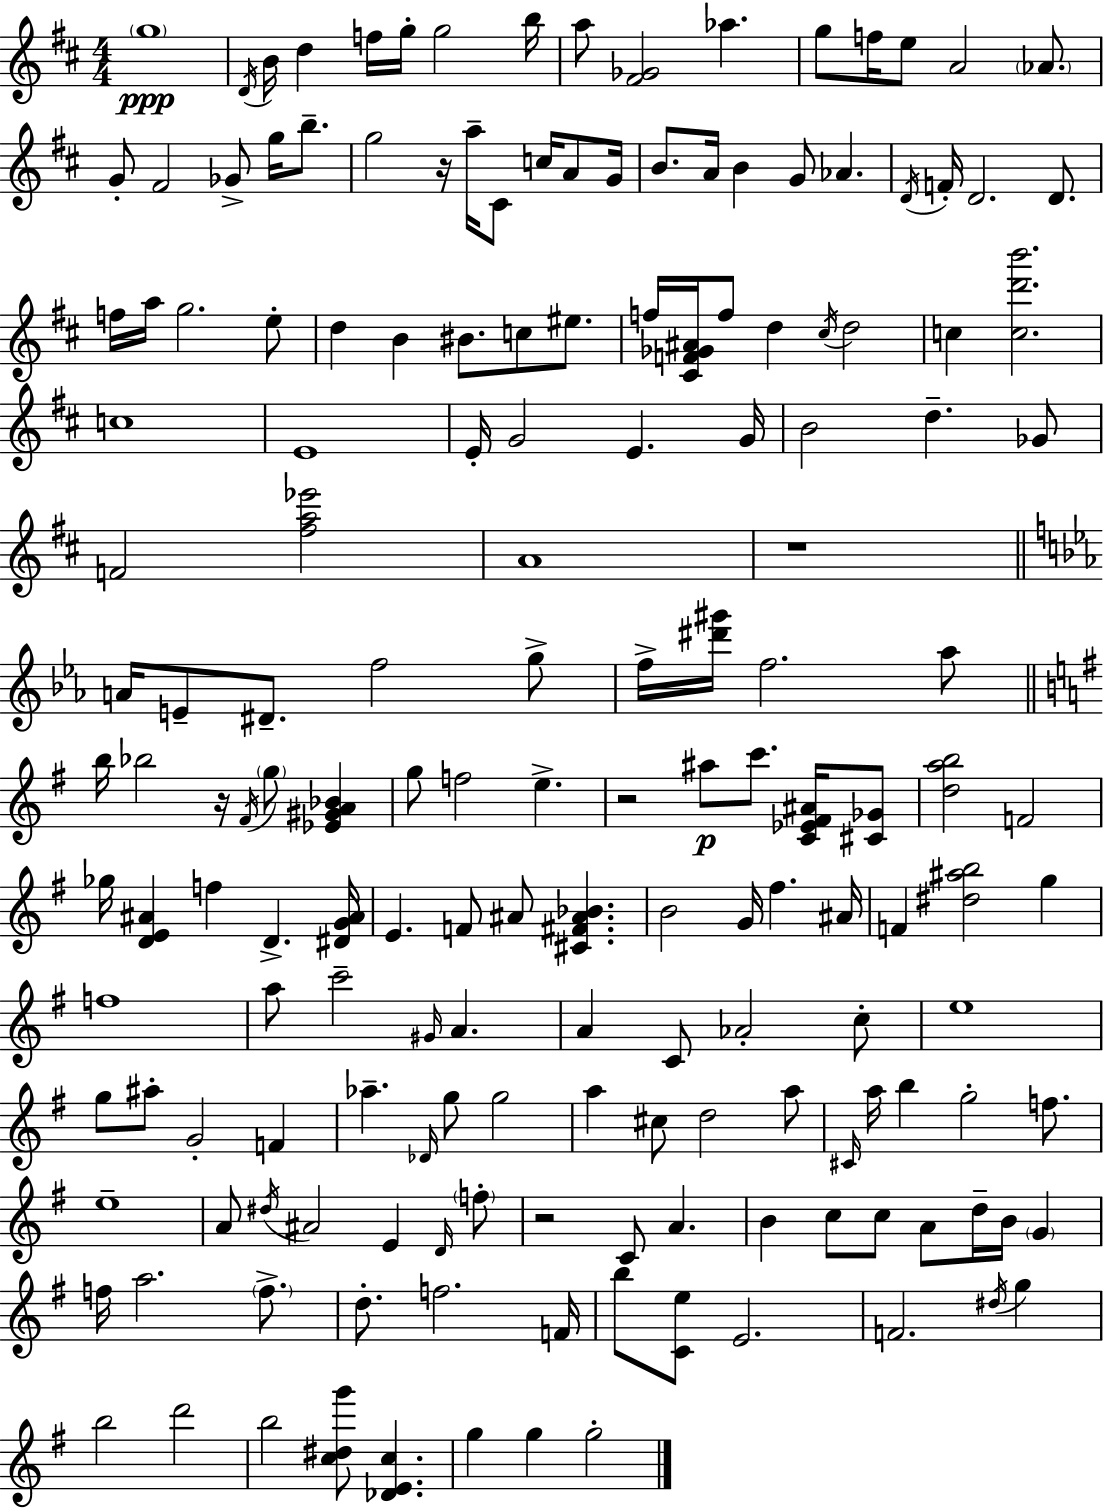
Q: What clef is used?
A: treble